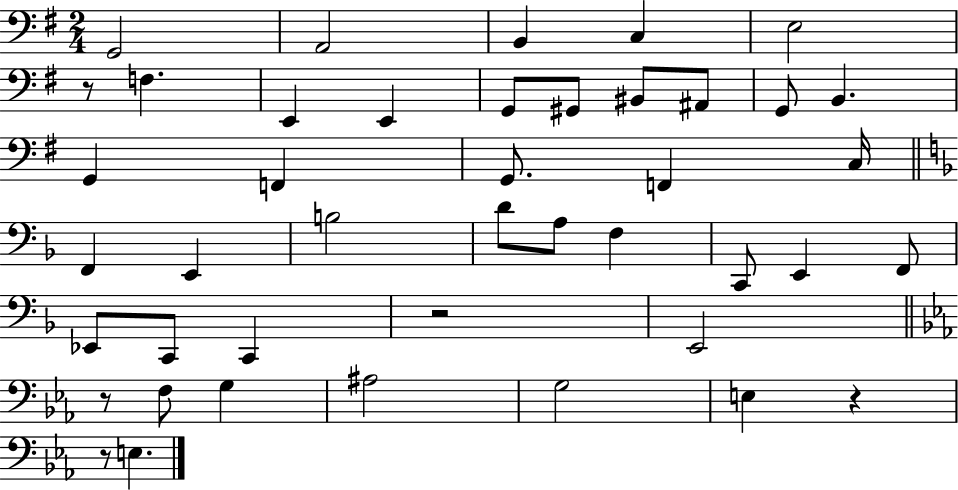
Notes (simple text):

G2/h A2/h B2/q C3/q E3/h R/e F3/q. E2/q E2/q G2/e G#2/e B#2/e A#2/e G2/e B2/q. G2/q F2/q G2/e. F2/q C3/s F2/q E2/q B3/h D4/e A3/e F3/q C2/e E2/q F2/e Eb2/e C2/e C2/q R/h E2/h R/e F3/e G3/q A#3/h G3/h E3/q R/q R/e E3/q.